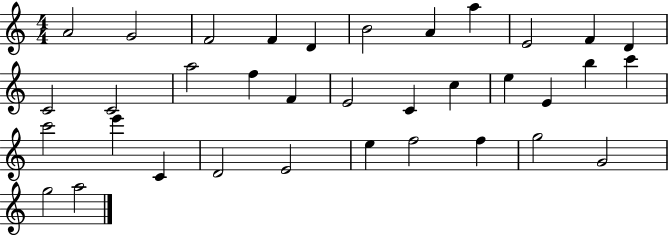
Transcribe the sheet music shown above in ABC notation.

X:1
T:
M:4/4
L:1/8
K:C
A4 G4 | F4 F2 D2 | B4 A2 a2 | E4 F2 D2 |
C4 C4 | a4 f2 F2 | E4 C2 c2 | e2 E2 b2 c'2 |
c'4 e'2 C2 | D4 E4 | e2 f4 f2 | g4 G4 |
g4 a4 |]